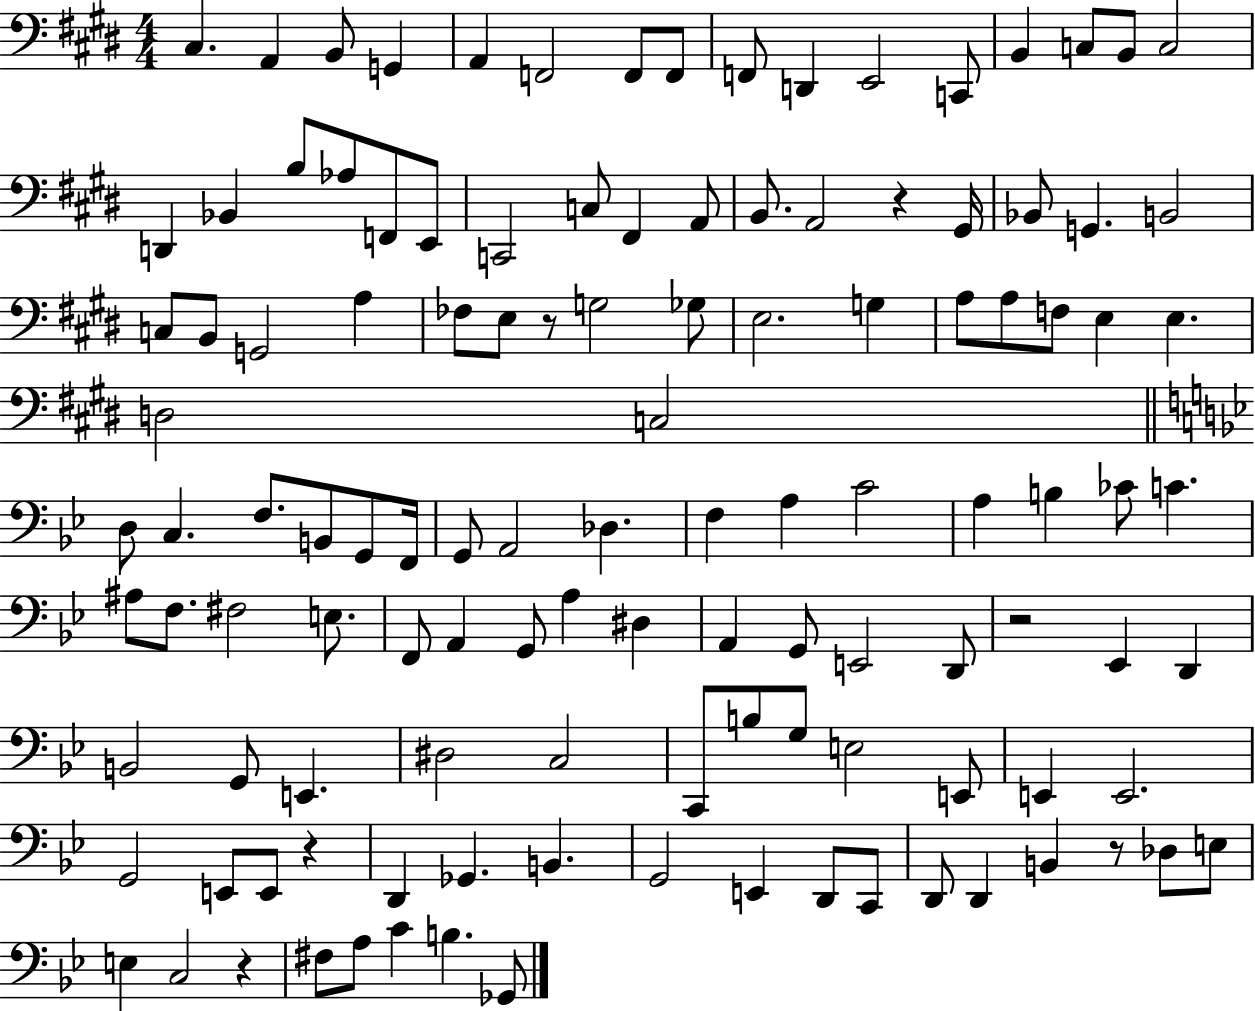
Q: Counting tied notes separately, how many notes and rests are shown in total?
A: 120